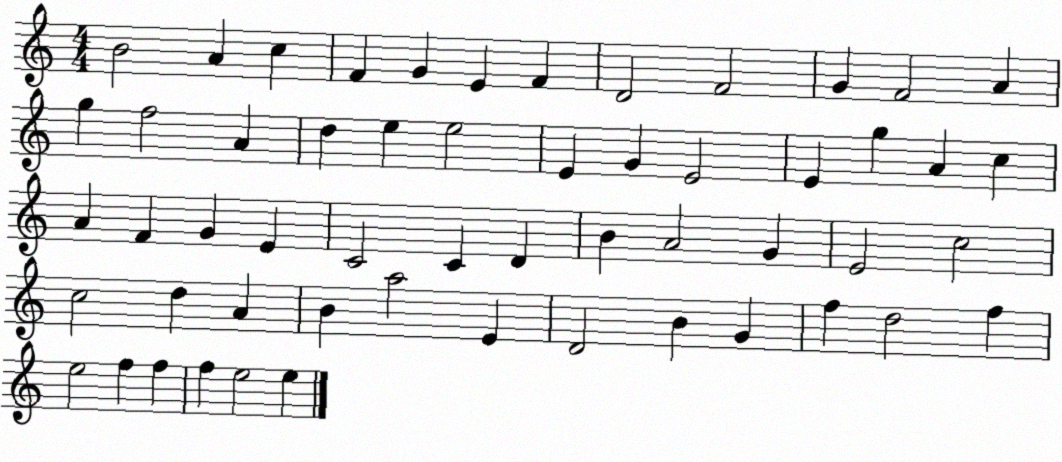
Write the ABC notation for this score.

X:1
T:
M:4/4
L:1/8
K:C
B4 A2 c2 | F2 G2 E2 F2 | D4 F4 | G2 F4 A2 |
g2 f4 A2 | d2 e2 e4 | E2 G2 E4 | E2 g2 A2 c2 |
A2 F2 G2 E2 | C4 C2 D2 | B2 A4 G2 | E4 c4 |
c4 d2 A2 | B2 a4 E2 | D4 B2 G2 | f2 d4 f2 |
e4 f2 f2 | f2 e4 e2 |]